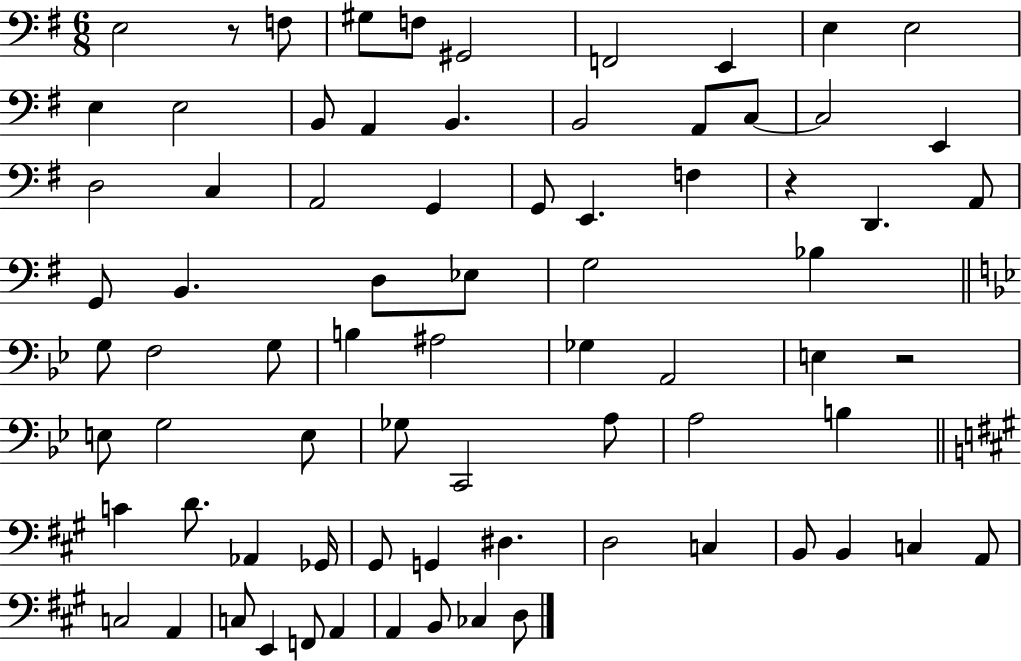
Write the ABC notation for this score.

X:1
T:
M:6/8
L:1/8
K:G clef=bass
E,4 z =F, | ^G, =F, ^G,,4 | =F,,4 E,,2 | E,2 E,4 |
E,2 E,4 | B,, A,,2 B,,3 | B,,4 A,, C,- | C,4 E,,2 |
D,4 C,2 | A,,4 G,,2 | G,, E,,3 =F,2 | z2 D,,3 A,, |
G,, B,,3 D, _E, | G,4 _B,2 ||
K:Bb clef=bass
G, F,4 G, | =B,2 ^A,4 | _G,2 A,,4 | =E,2 z4 |
=E, G,4 =E, | _G, C,,4 A, | A,4 =B,2 ||
K:A clef=bass
=C2 D3/2 _A,,2 _G,,/2 | G,, =G,,2 ^D,3 | D,4 =C,2 | B,, B,,2 =C,2 A,, |
=C,4 A,,2 | =C, E,,2 =F,, A,,2 | A,,2 B,, _C,2 D, |]